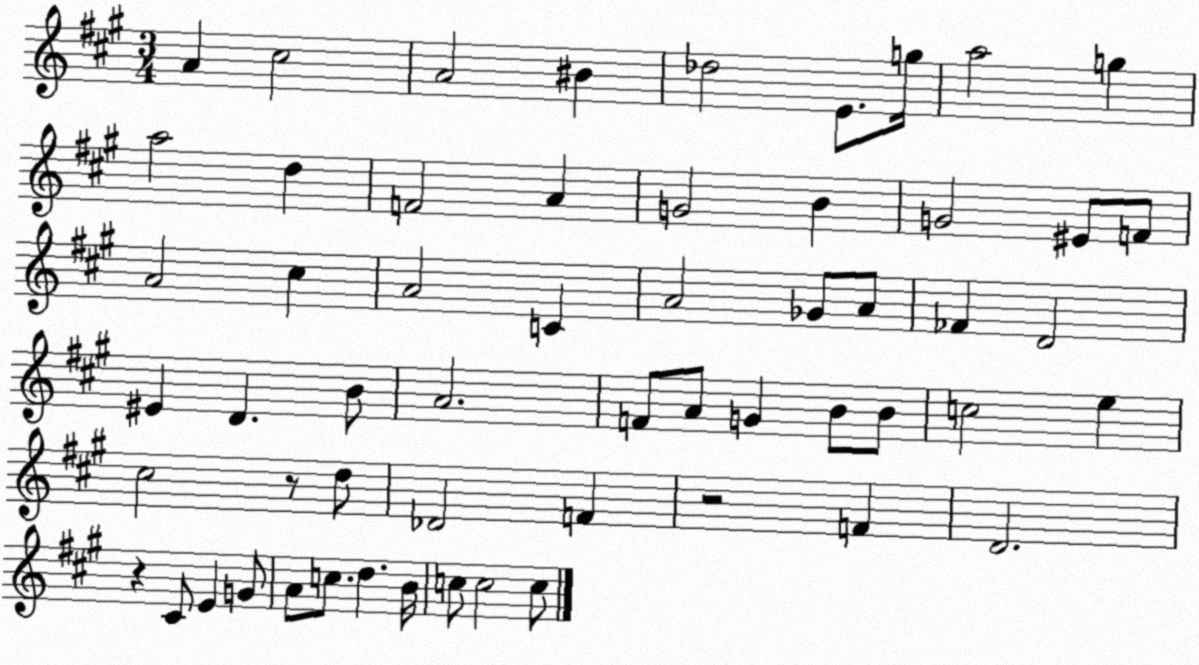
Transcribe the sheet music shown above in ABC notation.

X:1
T:
M:3/4
L:1/8
K:A
A2 c4 | A4 ^B2 | _d4 E3/2 =g/2 | a4 =g2 |
a4 d2 | =F4 A2 | =G4 B2 | =G4 ^E =F |
A4 c2 | A4 =C2 | A4 _G A | _F2 D4 |
^E2 D3 B | A6 | =F A =G2 B B | =c4 e2 |
c4 z d | _D4 =F2 | z4 =F2 | D6 |
z2 C E2 =G | A =c3/2 d3 B/2 | =c =c4 =c |]